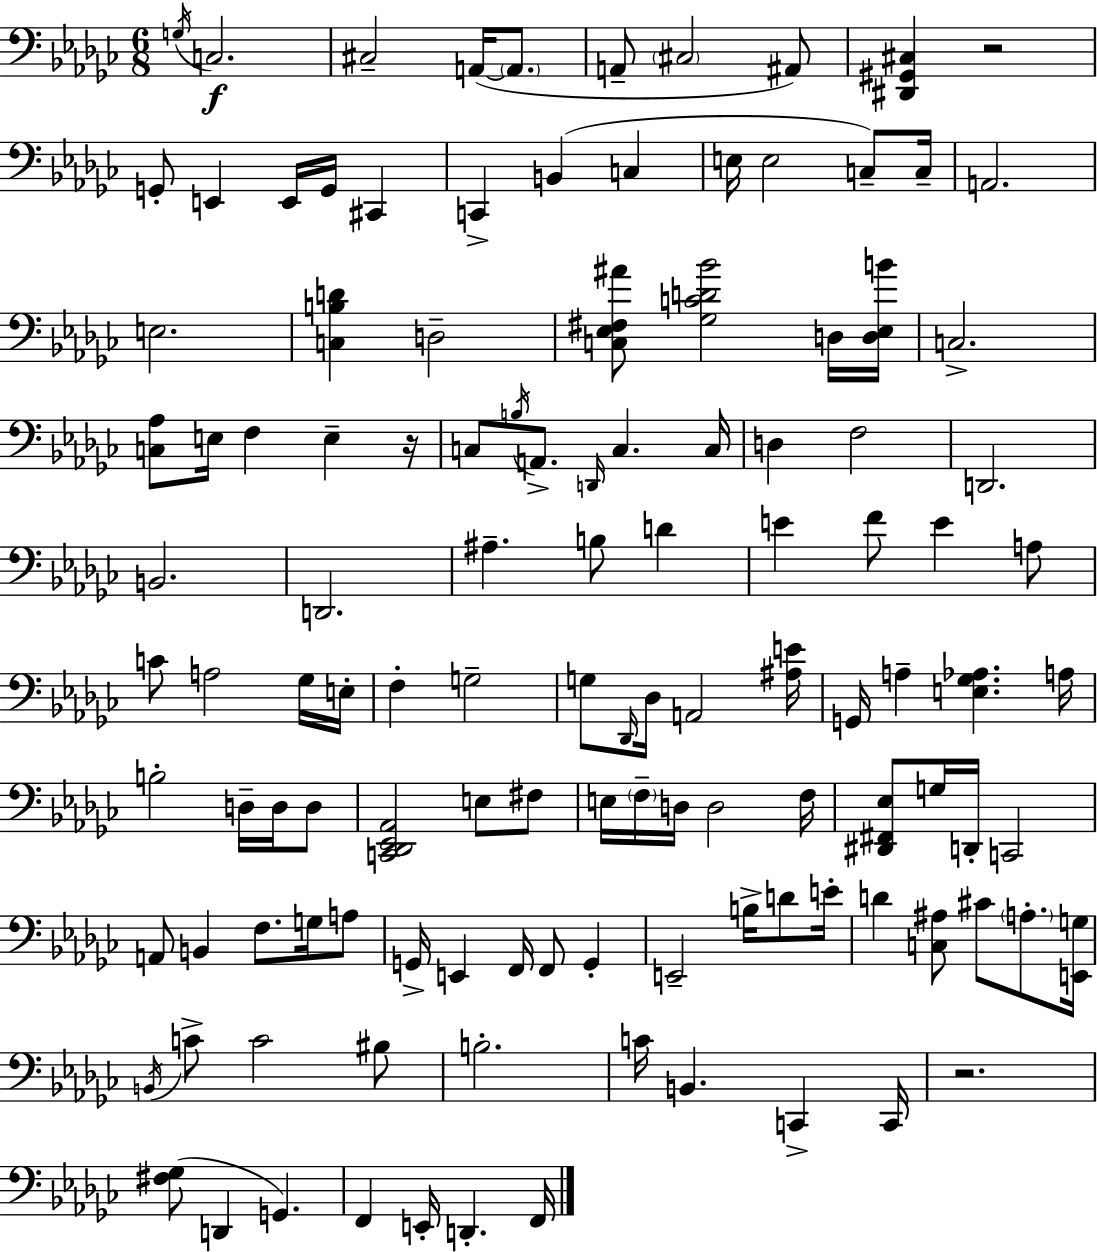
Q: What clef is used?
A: bass